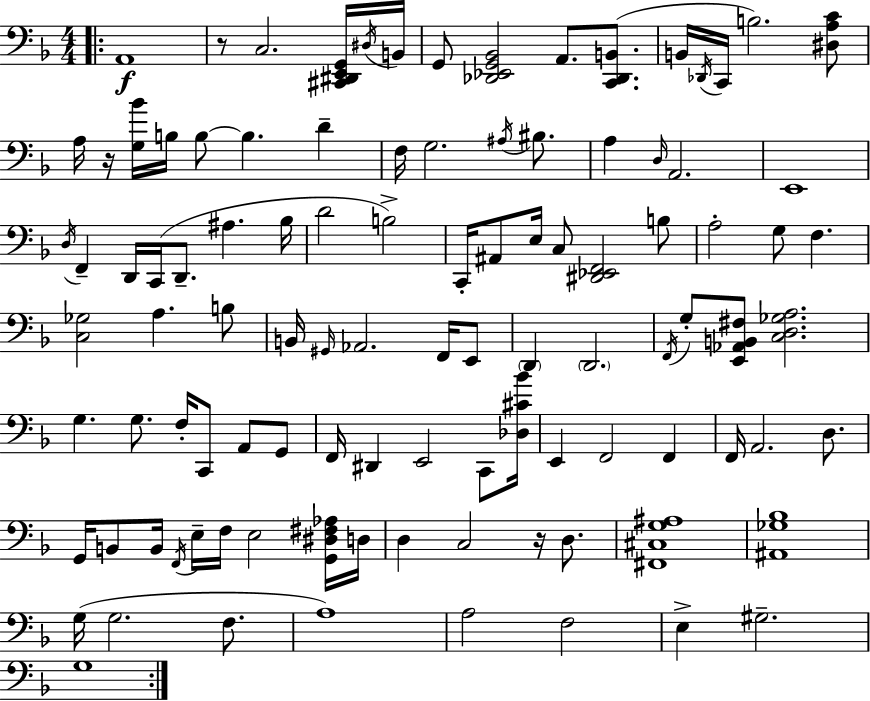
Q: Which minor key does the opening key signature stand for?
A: D minor